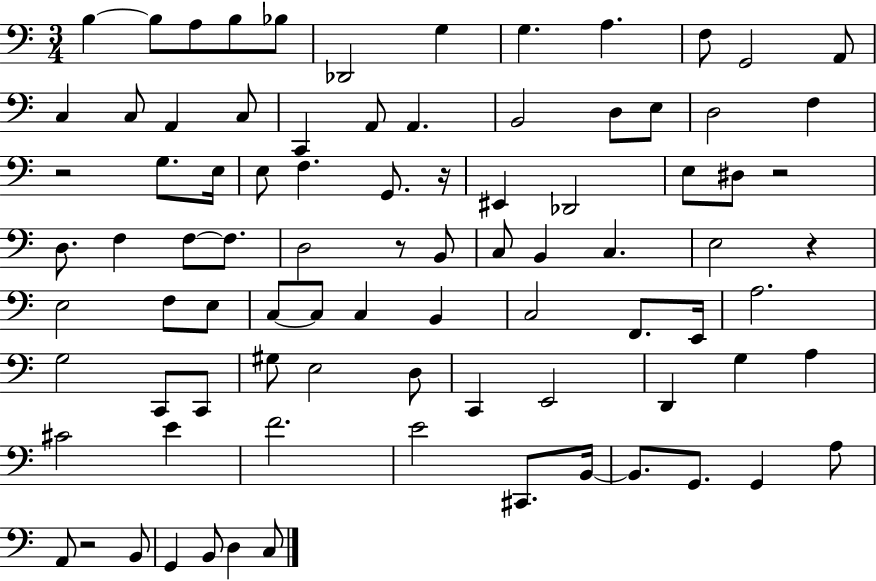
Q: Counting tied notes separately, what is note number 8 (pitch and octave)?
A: G3